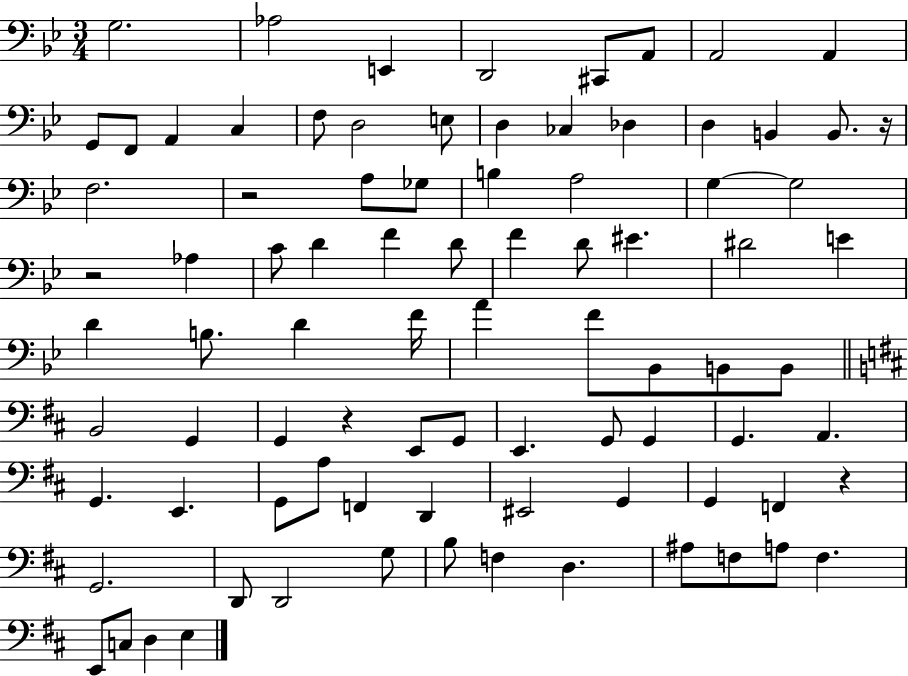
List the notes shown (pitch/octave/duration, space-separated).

G3/h. Ab3/h E2/q D2/h C#2/e A2/e A2/h A2/q G2/e F2/e A2/q C3/q F3/e D3/h E3/e D3/q Cb3/q Db3/q D3/q B2/q B2/e. R/s F3/h. R/h A3/e Gb3/e B3/q A3/h G3/q G3/h R/h Ab3/q C4/e D4/q F4/q D4/e F4/q D4/e E#4/q. D#4/h E4/q D4/q B3/e. D4/q F4/s A4/q F4/e Bb2/e B2/e B2/e B2/h G2/q G2/q R/q E2/e G2/e E2/q. G2/e G2/q G2/q. A2/q. G2/q. E2/q. G2/e A3/e F2/q D2/q E#2/h G2/q G2/q F2/q R/q G2/h. D2/e D2/h G3/e B3/e F3/q D3/q. A#3/e F3/e A3/e F3/q. E2/e C3/e D3/q E3/q